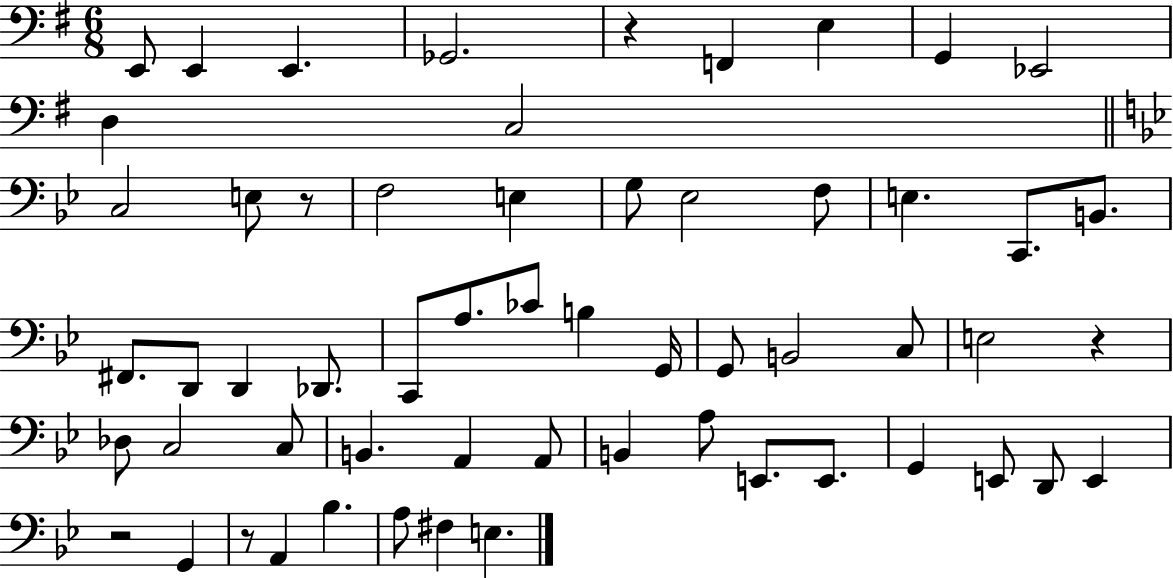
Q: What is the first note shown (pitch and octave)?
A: E2